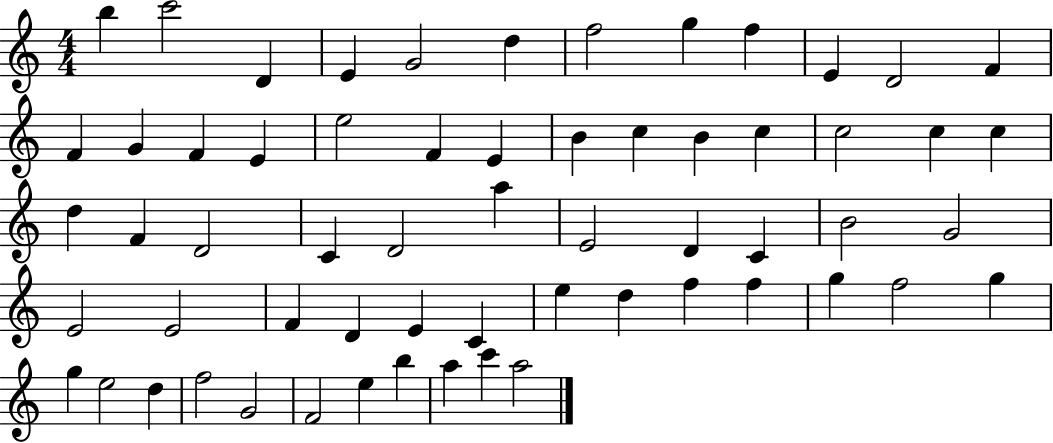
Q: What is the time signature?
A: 4/4